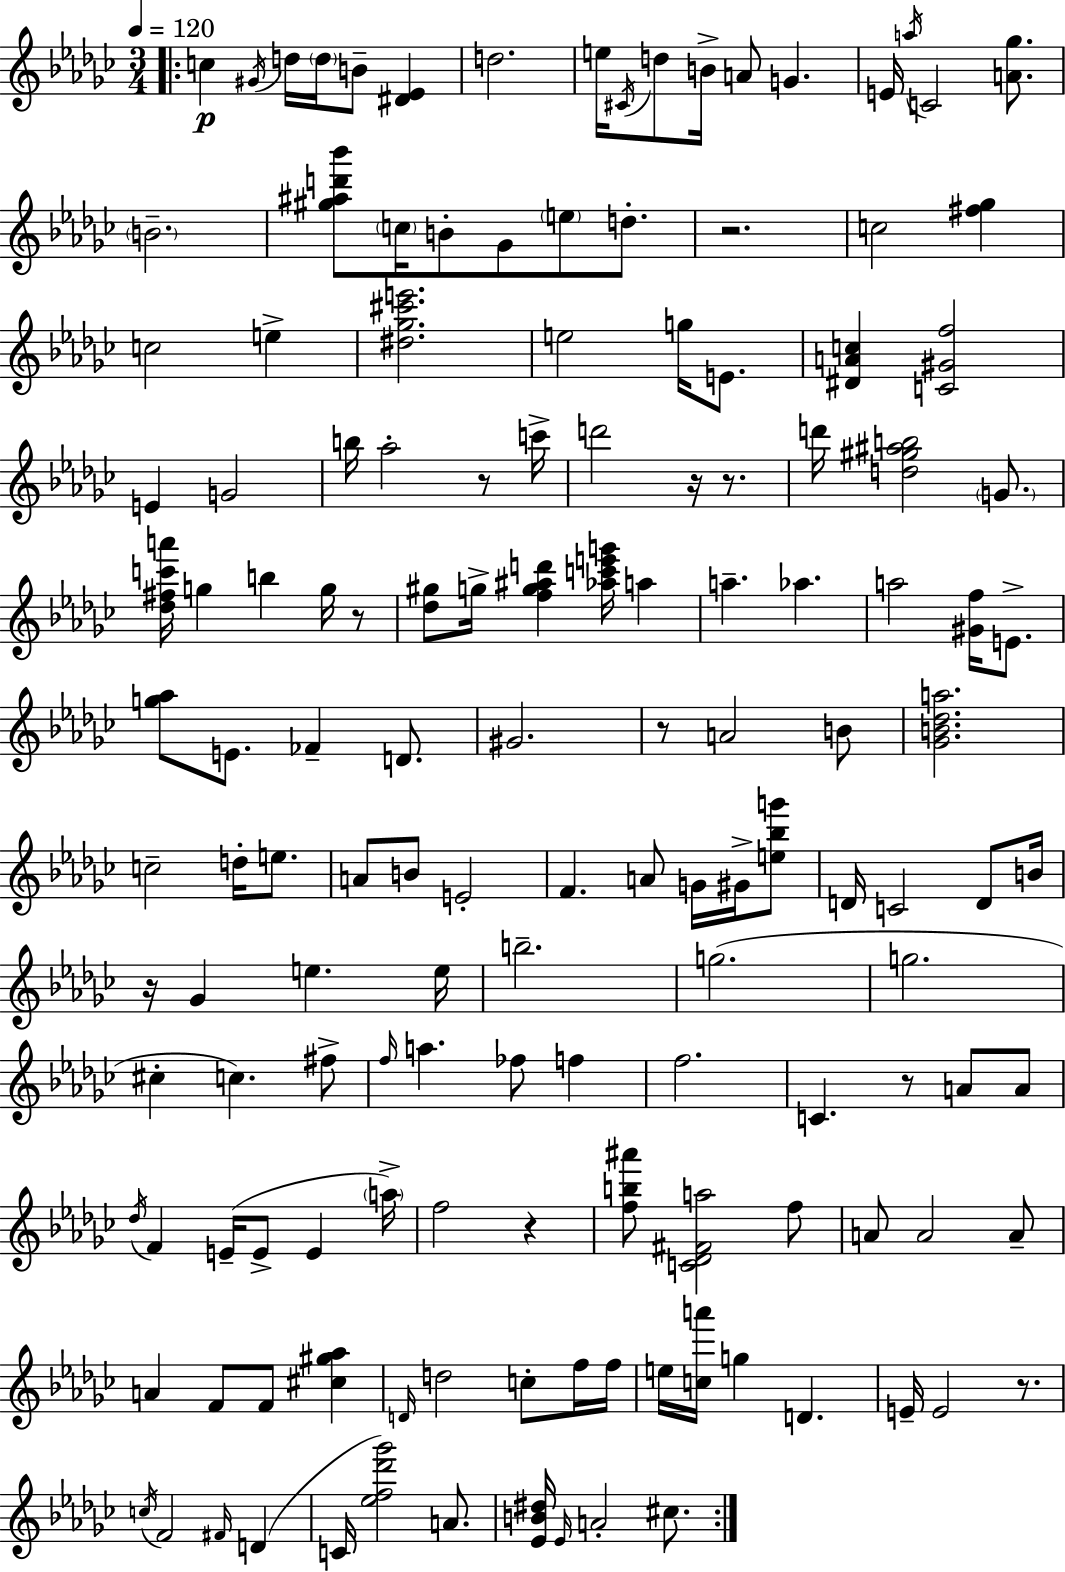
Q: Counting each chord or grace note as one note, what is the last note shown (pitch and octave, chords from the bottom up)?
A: C#5